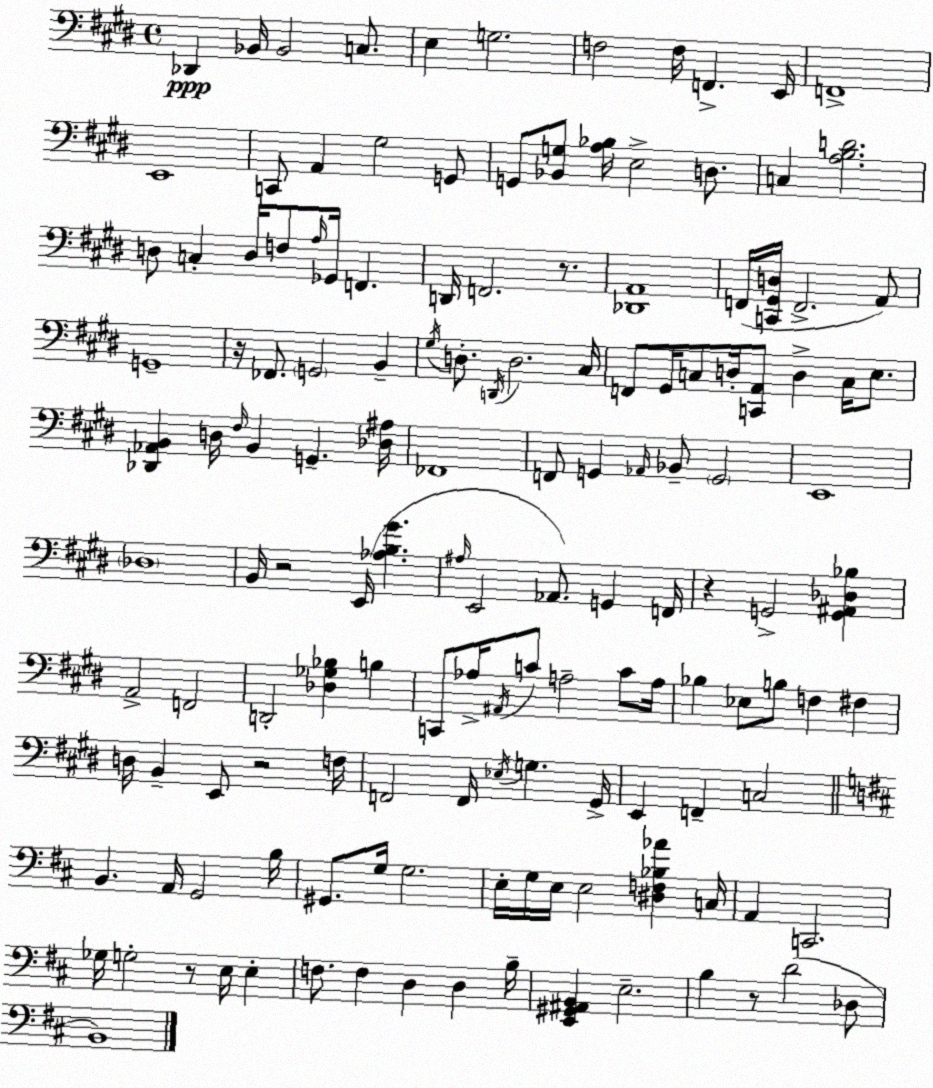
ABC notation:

X:1
T:
M:C
L:1/8
K:E clef=bass
!ppp!_D,,2 _B,,/2 _B,,4 =C,3/2 | E,2 =G,6 | =F,4 =F,/2 !accent!=F,,3 E,,/2 | !accent!=F,,8 |
E,,8 | =C,, A,,2 G,4 =G,, | =G,, [_B,,=G,] [A,_B,]/2 !accent!E,4 =D,3/2 | =C,2 [A,B,=D]6 |
=D, .=C,2 =D,/2 =F, {A,/2} _G,,/2 =F,,3 | =D,,/2 =F,,6 z3/2 | [_D,,A,,]8 | (=F,,/2 [=C,,G,,=D,]/2 !accent!=F,,6 A,,) |
!tenuto!=G,,8 | z/2 _F,,3/2 =G,,4 !tenuto!B,,2 | {/G,/2} .=D,3/2 {/=D,,/2} =D,6 C,/2 | =F,, G,,/2 =C, .=D,/2 [=C,,A,,] !accent!=D,2 =C,/2 E,3/2 |
[_D,,_A,,B,,]2 =D,/2 {F,/2} B,,2 !tenuto!=G,,3 [_D,^A,]/2 | _F,,8 | =F,, =G,,2 {_A,,/2} !tenuto!_B,, =G,,4 | E,,8 |
_D,8 | B,,/2 z4 (E,,/2 [_A,B,G]3 | {^A,/2} E,,4 _A,,3/2) =G,,2 =F,,/2 | z2 !accent!=G,,4 [=G,,^A,,_D,_B,]2 |
!accent!A,,4 =F,,4 | .=D,,4 [_D,_G,_B,]2 =B,2 | =C,, !accent!_A,/2 {/^A,,/2} =C !tenuto!=A,4 =C =A,/2 | _B,2 _E, =B, =F,2 ^F,2 |
=D,/2 !tenuto!B,,2 E,, z4 =F,/2 | =F,,4 =F,,/2 {/_E,/2} =G,3 !accent!^G,,/2 | E,,2 !tenuto!=F,,2 =C,4 ||
K:D clef=bass
B,,3 A,,/2 G,,4 B,/2 | ^G,,3/2 =G,/2 =G,6 | .E,/2 G,/2 E,/2 E,4 [^D,=F,_B,_A]2 =C,/2 | A,,2 =C,,6 |
_G,/2 .=G,4 z E,/2 .E,2 | =F,3/2 =F,2 D,2 D,2 !tenuto!B,/2 | [E,,^G,,^A,,B,,]2 !tenuto!E,6 | B,2 z (D4 _D, |
B,,8) |]